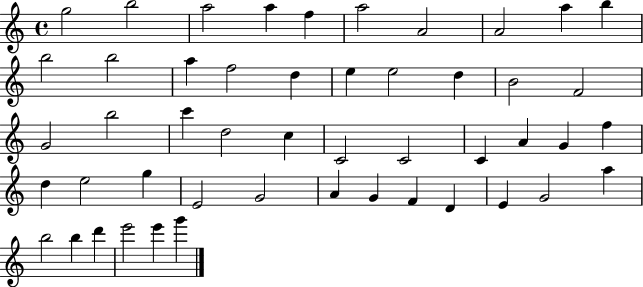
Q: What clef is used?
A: treble